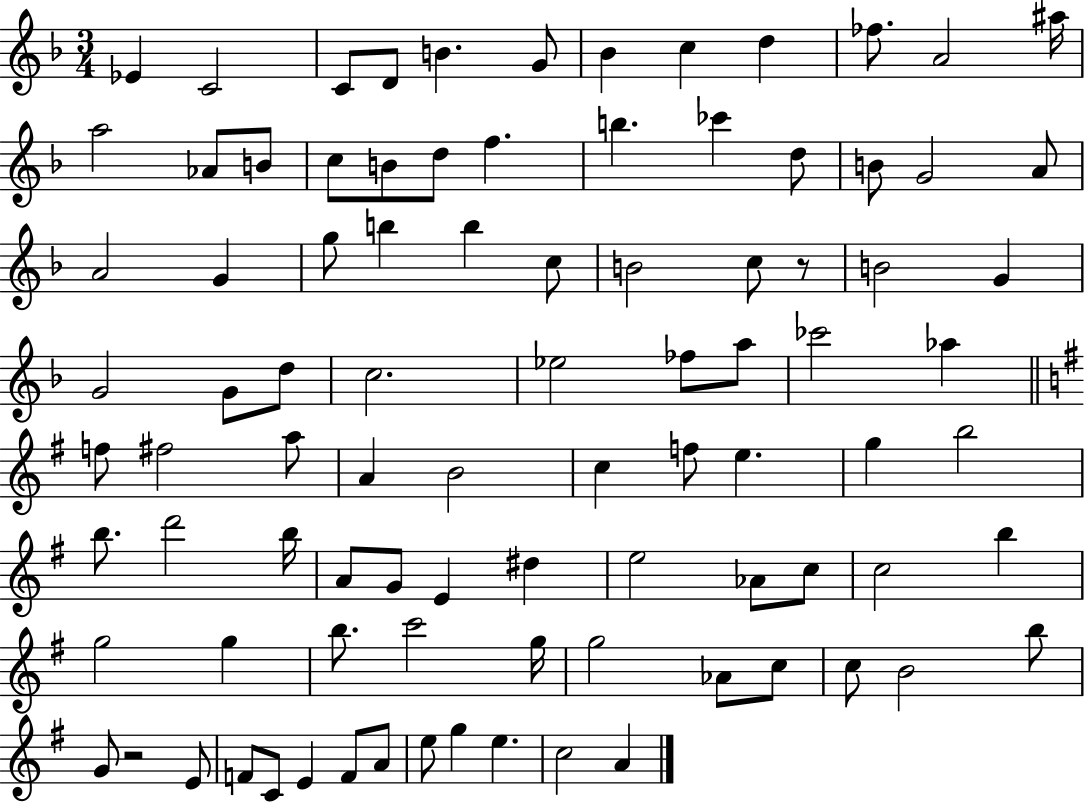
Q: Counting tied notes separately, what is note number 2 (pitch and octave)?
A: C4